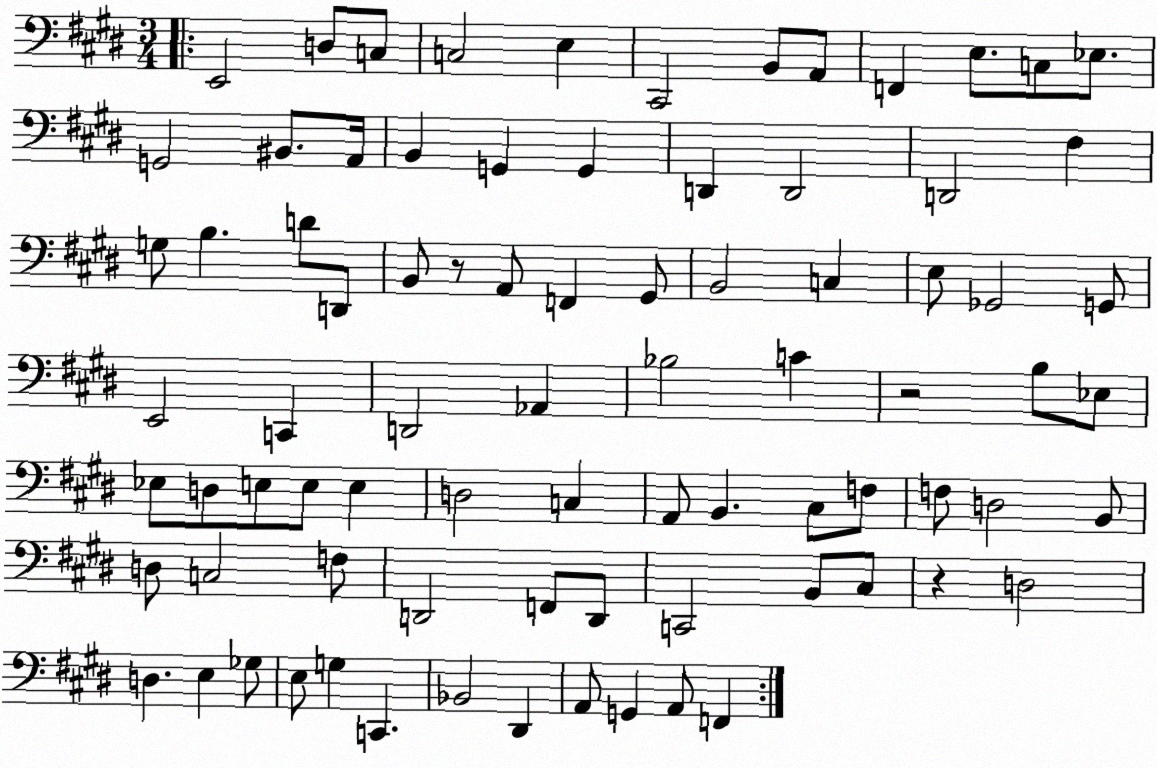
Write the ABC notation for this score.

X:1
T:
M:3/4
L:1/8
K:E clef=bass
|: E,,4 =D, =C, | =C,4 E,2 | C,,4 B,, A,, | =F,,2 E,3/2 =C, _E,3/2 |
=G,,4 ^B,,3/2 A,,/2 | B,,2 =G,,2 =G,,2 | =D,,2 =D,,4 | =D,,4 F,2 |
=G, B,3 =D =D,, | B,, z A,, =F,,2 G,, | B,,4 =C,2 | E, _G,,4 =G,, |
E,,4 =C,,2 | =D,,4 _A,,2 | _B,4 =C2 | z4 B, _E, |
_E, =D, =E, =E, =E,2 | =D,4 =C,2 | A,, B,,3 C, =F, | =F, =D,4 B,, |
=D, =C,4 =F, | =D,,4 =F,, =D,, | =C,,4 B,, ^C, | z2 =D,4 |
=D,3 E,2 _G, | E, =G,2 =C,,3 | _B,,4 D,,2 | A,, =G,,2 A,, =F,,2 :|